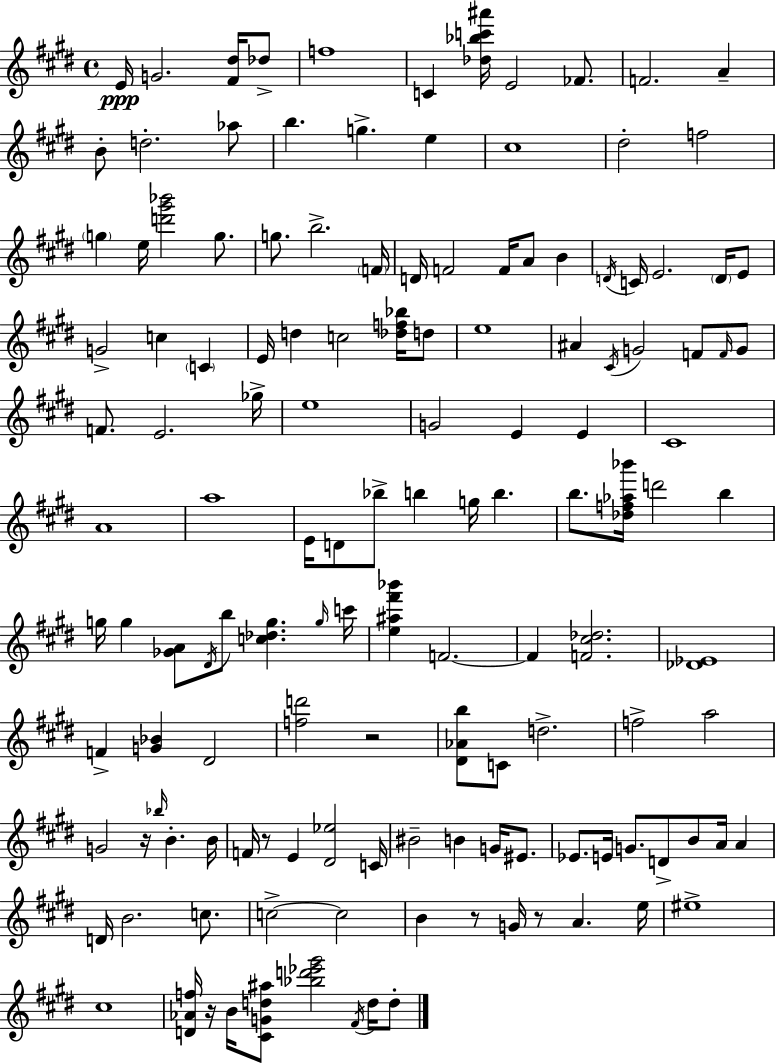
{
  \clef treble
  \time 4/4
  \defaultTimeSignature
  \key e \major
  e'16\ppp g'2. <fis' dis''>16 des''8-> | f''1 | c'4 <des'' bes'' c''' ais'''>16 e'2 fes'8. | f'2. a'4-- | \break b'8-. d''2.-. aes''8 | b''4. g''4.-> e''4 | cis''1 | dis''2-. f''2 | \break \parenthesize g''4 e''16 <d''' gis''' bes'''>2 g''8. | g''8. b''2.-> \parenthesize f'16 | d'16 f'2 f'16 a'8 b'4 | \acciaccatura { d'16 } c'16 e'2. \parenthesize d'16 e'8 | \break g'2-> c''4 \parenthesize c'4 | e'16 d''4 c''2 <des'' f'' bes''>16 d''8 | e''1 | ais'4 \acciaccatura { cis'16 } g'2 f'8 \grace { f'16 } g'8 | \break f'8. e'2. ges''16-> | e''1 | g'2 e'4 e'4 | cis'1 | \break a'1 | a''1 | e'16 d'8 bes''8-> b''4 g''16 b''4. | b''8. <des'' f'' aes'' bes'''>16 d'''2 b''4 | \break g''16 g''4 <ges' a'>8 \acciaccatura { dis'16 } b''8 <c'' des'' g''>4. \grace { g''16 } c'''16 | <e'' ais'' fis''' bes'''>4 f'2.~ | f'4 <f' cis'' des''>2. | <des' ees'>1 | \break f'4-> <g' bes'>4 dis'2 | <f'' d'''>2 r2 | <dis' aes' b''>8 c'8 d''2.-> | f''2-> a''2 | \break g'2 r16 \grace { bes''16 } b'4.-. b'16 | f'16 r8 e'4 <dis' ees''>2 c'16 | bis'2-- b'4 g'16 eis'8. | ees'8. e'16 g'8. d'8-> b'8 a'16 a'4 | \break d'16 b'2. c''8. | c''2->~ c''2 | b'4 r8 g'16 r8 a'4. e''16 | eis''1-> | \break cis''1 | <d' aes' f''>16 r16 b'16 <cis' g' d'' ais''>8 <bes'' d''' ees''' gis'''>2 \acciaccatura { fis'16 } d''16 d''8-. | \bar "|."
}